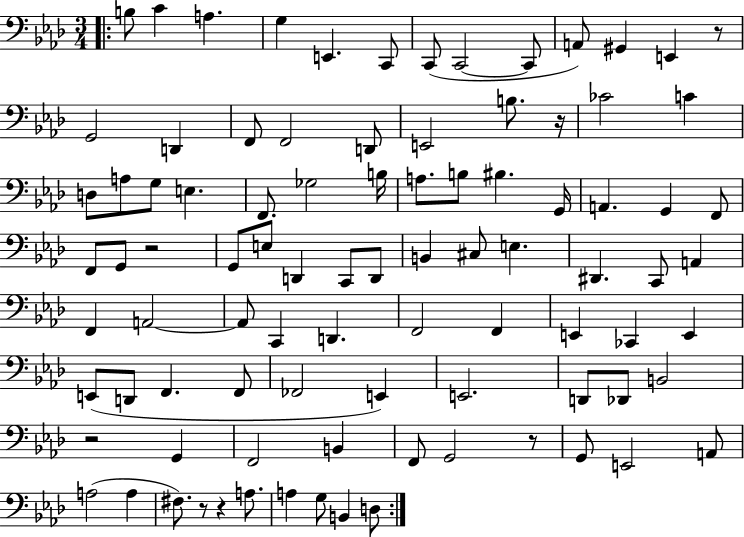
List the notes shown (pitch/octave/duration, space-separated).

B3/e C4/q A3/q. G3/q E2/q. C2/e C2/e C2/h C2/e A2/e G#2/q E2/q R/e G2/h D2/q F2/e F2/h D2/e E2/h B3/e. R/s Cb4/h C4/q D3/e A3/e G3/e E3/q. F2/e. Gb3/h B3/s A3/e. B3/e B#3/q. G2/s A2/q. G2/q F2/e F2/e G2/e R/h G2/e E3/e D2/q C2/e D2/e B2/q C#3/e E3/q. D#2/q. C2/e A2/q F2/q A2/h A2/e C2/q D2/q. F2/h F2/q E2/q Cb2/q E2/q E2/e D2/e F2/q. F2/e Fb2/h E2/q E2/h. D2/e Db2/e B2/h R/h G2/q F2/h B2/q F2/e G2/h R/e G2/e E2/h A2/e A3/h A3/q F#3/e. R/e R/q A3/e. A3/q G3/e B2/q D3/e